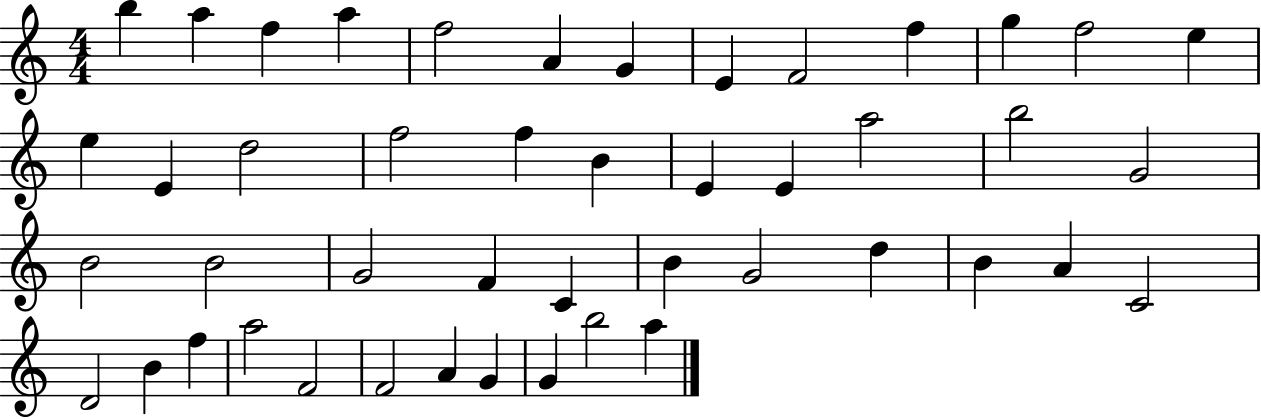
{
  \clef treble
  \numericTimeSignature
  \time 4/4
  \key c \major
  b''4 a''4 f''4 a''4 | f''2 a'4 g'4 | e'4 f'2 f''4 | g''4 f''2 e''4 | \break e''4 e'4 d''2 | f''2 f''4 b'4 | e'4 e'4 a''2 | b''2 g'2 | \break b'2 b'2 | g'2 f'4 c'4 | b'4 g'2 d''4 | b'4 a'4 c'2 | \break d'2 b'4 f''4 | a''2 f'2 | f'2 a'4 g'4 | g'4 b''2 a''4 | \break \bar "|."
}